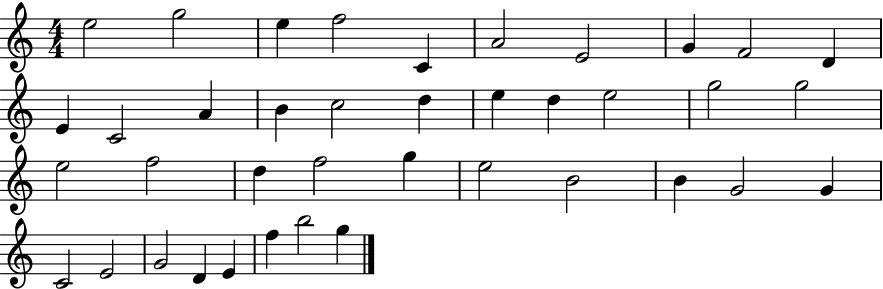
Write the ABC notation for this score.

X:1
T:
M:4/4
L:1/8
K:C
e4 g4 | e2 f4 C2 | A4 E4 | G2 F4 D2 |
E2 C4 A2 | B2 c4 d2 | e2 d2 e4 | g4 g4 |
e4 f4 | d2 f4 g2 | e4 B4 | B2 G4 G2 |
C4 E4 | G4 D2 E2 | f2 b4 g2 |]